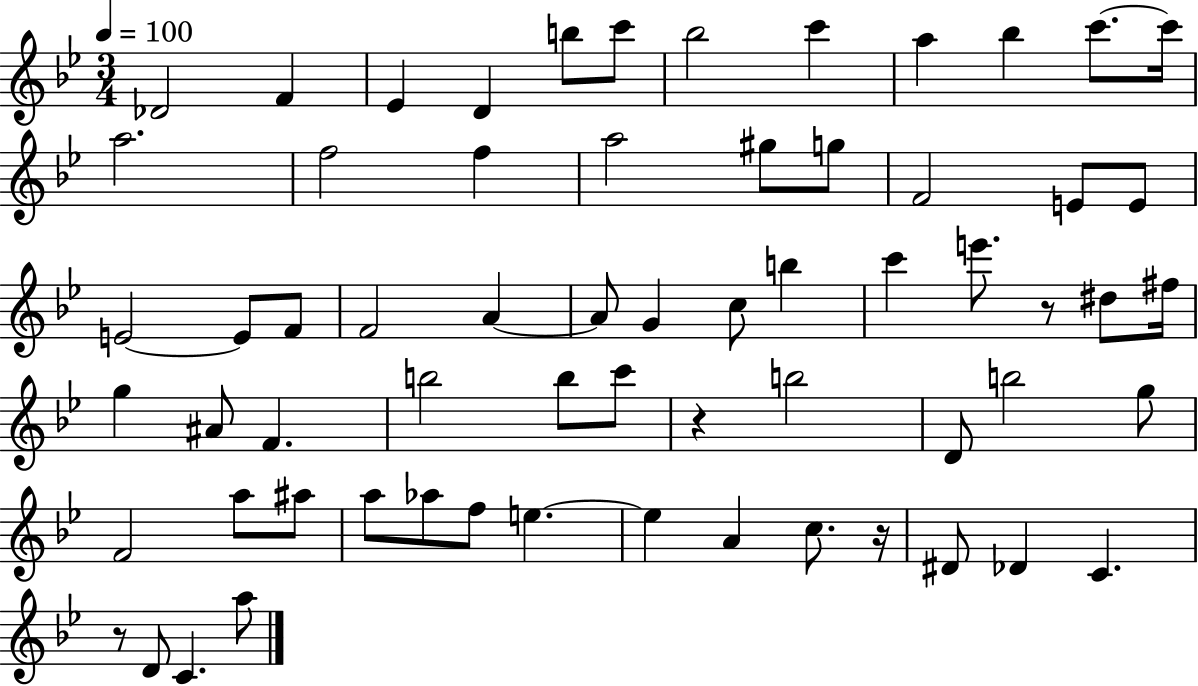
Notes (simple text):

Db4/h F4/q Eb4/q D4/q B5/e C6/e Bb5/h C6/q A5/q Bb5/q C6/e. C6/s A5/h. F5/h F5/q A5/h G#5/e G5/e F4/h E4/e E4/e E4/h E4/e F4/e F4/h A4/q A4/e G4/q C5/e B5/q C6/q E6/e. R/e D#5/e F#5/s G5/q A#4/e F4/q. B5/h B5/e C6/e R/q B5/h D4/e B5/h G5/e F4/h A5/e A#5/e A5/e Ab5/e F5/e E5/q. E5/q A4/q C5/e. R/s D#4/e Db4/q C4/q. R/e D4/e C4/q. A5/e